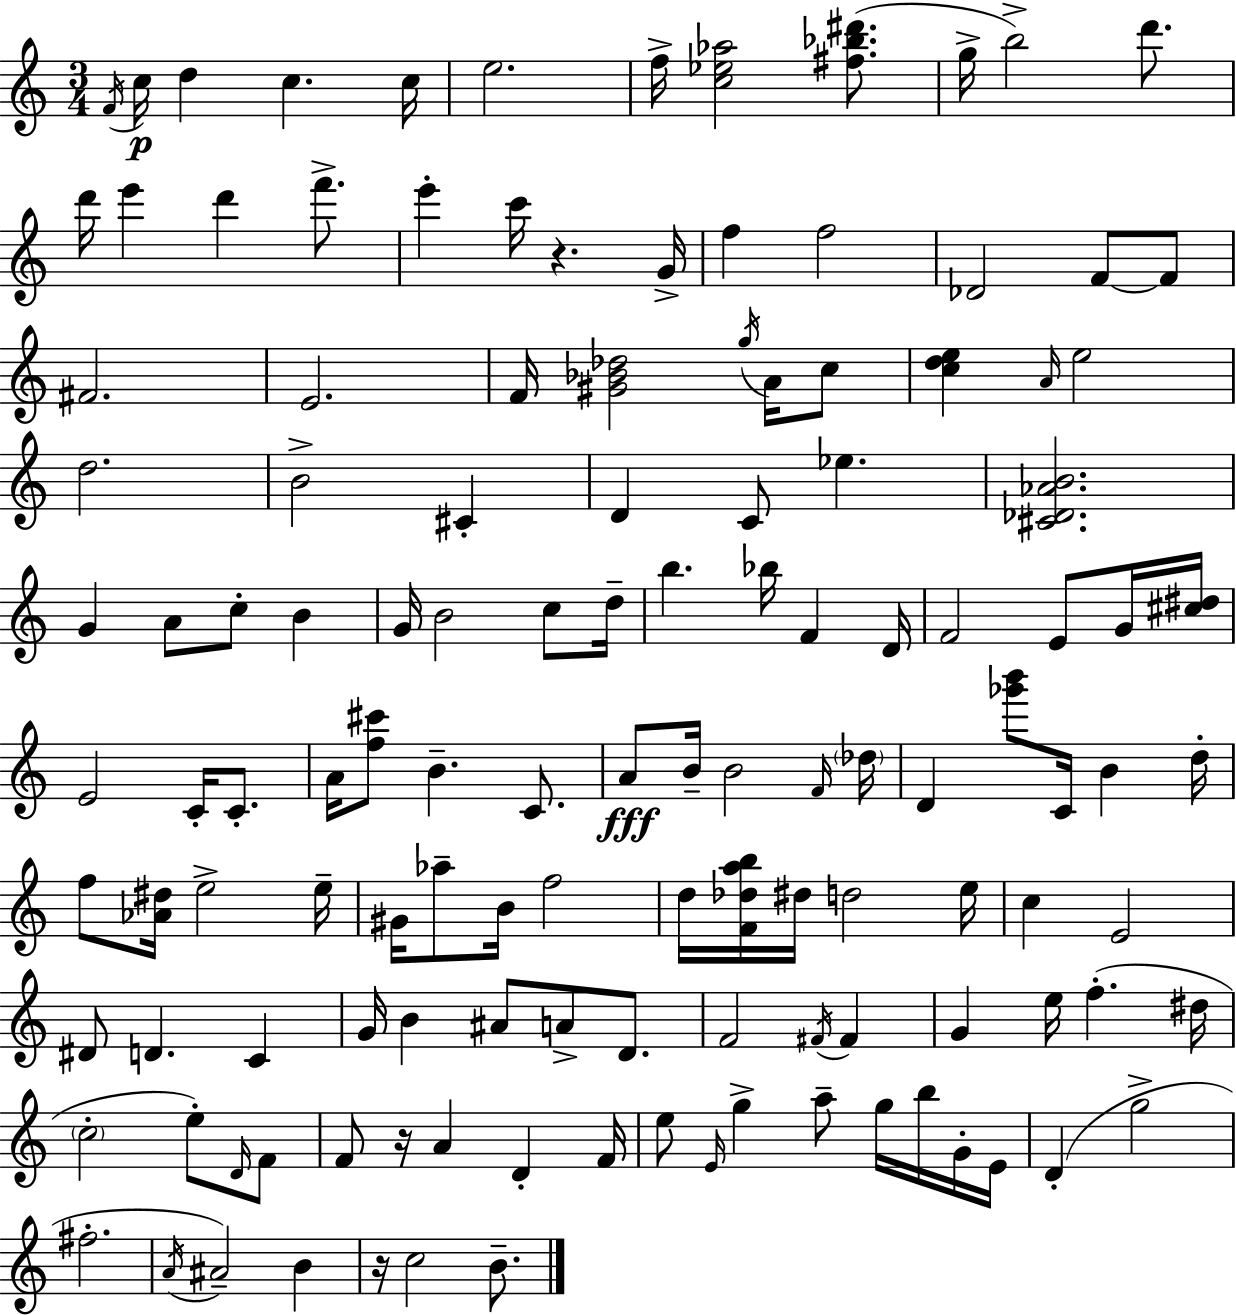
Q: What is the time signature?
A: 3/4